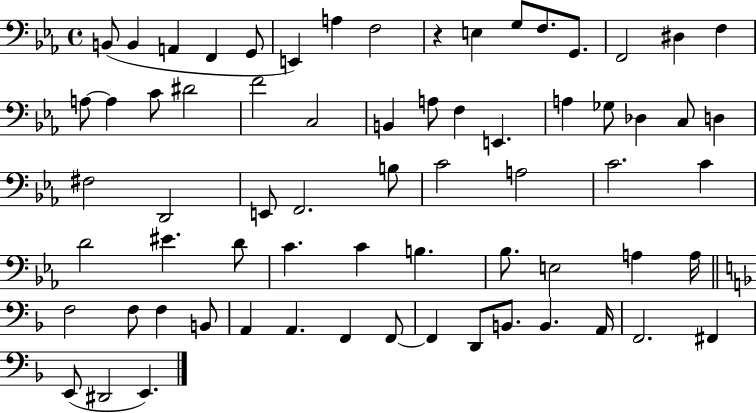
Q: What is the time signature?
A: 4/4